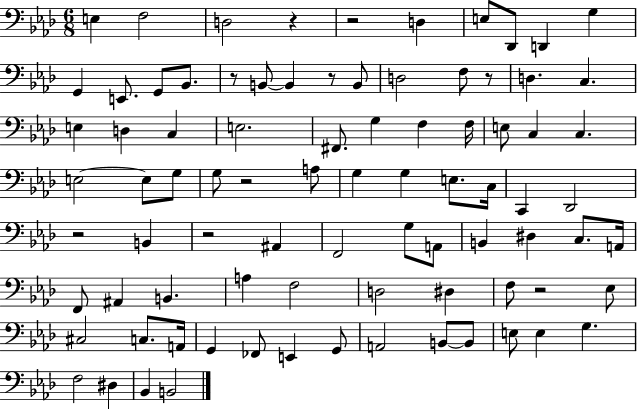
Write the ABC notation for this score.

X:1
T:
M:6/8
L:1/8
K:Ab clef=bass
=E,2 F,4 | =D,4 z2 | z4 =D,2 | =E, D,, =D,,2 G,2 |
G,,2 =E,,3/2 G,, B,,3/2 | z =B,,- =B,,2 z =B,, | =D,4 F, z | =D,3 C,3 |
=E,2 =D,2 C,2 | =E,6 | ^F,,3/2 G,2 =F,2 =F,/2 | =E, C,2 C,3 |
=E,4- =E, G, | G, z4 =A, | G,2 G,2 =E,3/2 C,/2 | C,,2 D,,4 |
z4 =B,,2 | z4 ^A,,2 | F,,4 G, =A,, | =B,,2 ^D,2 C,3/2 =A,,/2 |
F,, ^A,,2 =B,,3 | =A,2 F,4 | =D,4 ^D,2 | F, z4 E, |
^C,4 =C,3/2 =A,,/2 | G,,2 _F,, =E,,2 G,, | =A,,4 =B,,- =B,, | =E, =E,2 G,3 |
F,4 ^D,2 | B,,2 =B,,4 |]